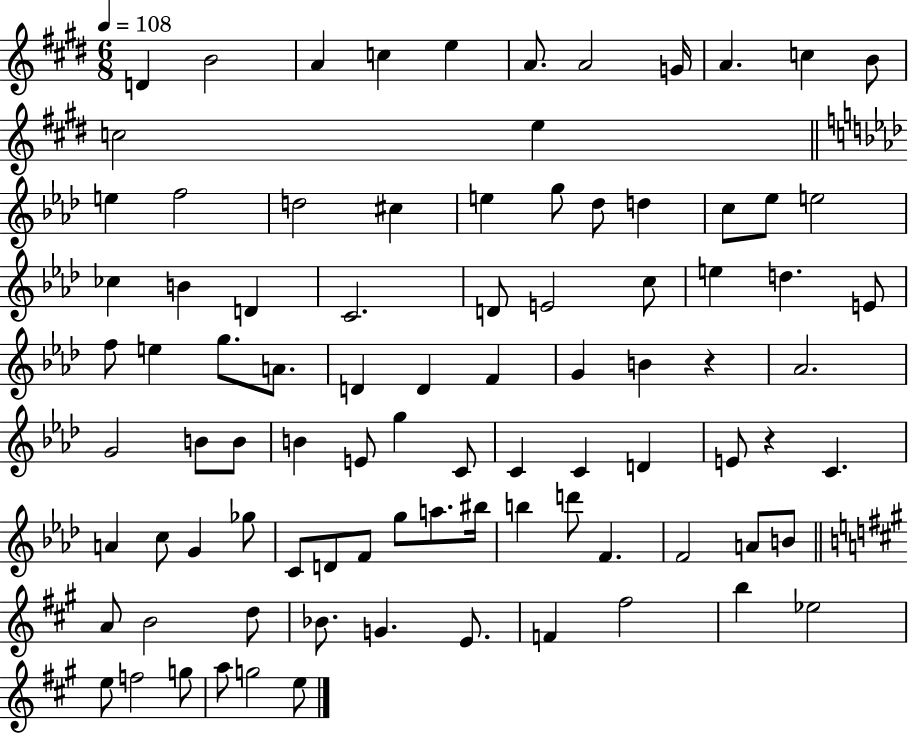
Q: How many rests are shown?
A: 2